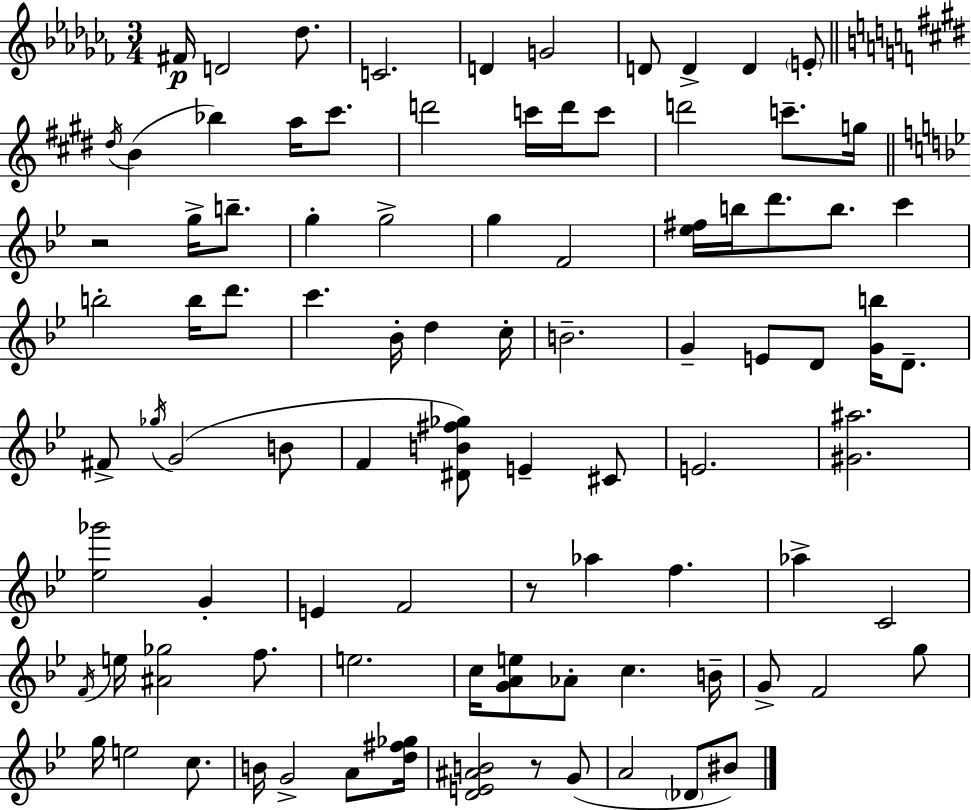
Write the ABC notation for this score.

X:1
T:
M:3/4
L:1/8
K:Abm
!p!^F/2 =D4 _d3/2 | =C6 | =D2 =G4 | =D !accent!=D2 =D2 .=E ||
K:E
{/d/2} (B2 _b2) a/2 c'3/2 | =d'4 =c'/2 =d'/2 =c' | =d'4 !tenuto!=c'3/2 =g/2 ||
K:Gm
z4 !accent!g/2 !tenuto!=b3/2 | .g2 !accent!g4 | g2 F4 | [e^f]/2 =b/2 d'3/2 =b3/2 c'2 |
.=b4 =b/2 d'3/2 | c'3 .B/2 d2 .c/2 | !tenuto!=B6 | !tenuto!G2 =E D [G=b]/2 !tenuto!D3/2 |
!accent!^F {/_g/2} (=G4 =B | F2 [^D=B^f_g]) !tenuto!=E2 ^C | =E6 | [^G^a]6 |
[e_g']4 .=G2 | =E2 F4 | z _a2 f3 | !accent!_a2 C4 |
{/F/2} =e/2 [^A_g]4 f3/2 | =e6 | c/2 [GA=e] ._A c3 !tenuto!=B/2 | !accent!G F4 g |
g/2 =e4 c3/2 | =B/2 !accent!G4 A [d^f_g]/2 | [D=E^A=B]4 z (G | A4 _D ^B) |]